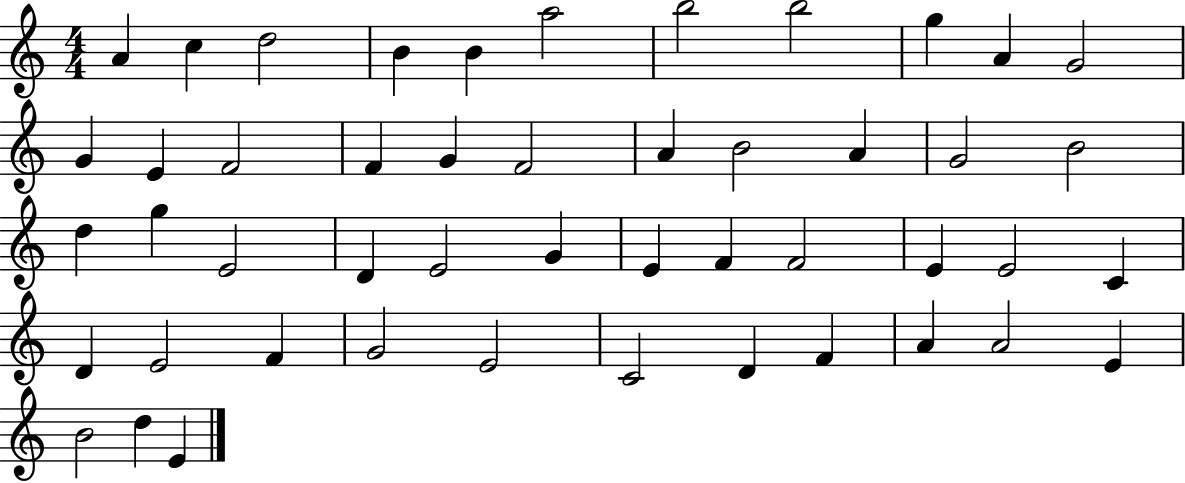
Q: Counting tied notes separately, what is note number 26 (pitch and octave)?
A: D4